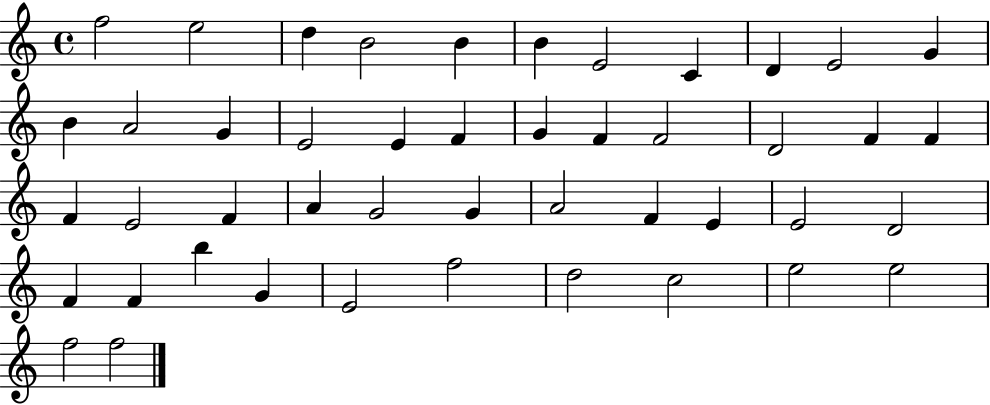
X:1
T:
M:C
L:1/8
K:C
f4 e4 | d2 B4 B2 | B2 E4 C2 | D2 E4 G2 |
B2 A4 G2 | E4 E2 F2 | G2 F2 F4 | D4 F2 F2 |
F2 E4 F2 | A2 G4 G2 | A4 F2 E2 | E4 D4 |
F2 F2 b2 G2 | E4 f4 | d4 c4 | e4 e4 |
f4 f4 |]